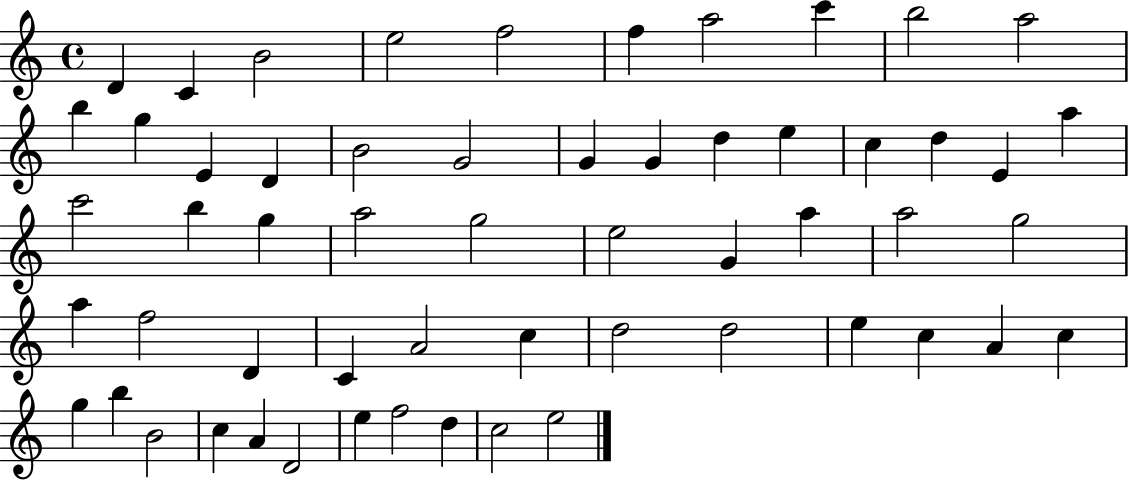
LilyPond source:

{
  \clef treble
  \time 4/4
  \defaultTimeSignature
  \key c \major
  d'4 c'4 b'2 | e''2 f''2 | f''4 a''2 c'''4 | b''2 a''2 | \break b''4 g''4 e'4 d'4 | b'2 g'2 | g'4 g'4 d''4 e''4 | c''4 d''4 e'4 a''4 | \break c'''2 b''4 g''4 | a''2 g''2 | e''2 g'4 a''4 | a''2 g''2 | \break a''4 f''2 d'4 | c'4 a'2 c''4 | d''2 d''2 | e''4 c''4 a'4 c''4 | \break g''4 b''4 b'2 | c''4 a'4 d'2 | e''4 f''2 d''4 | c''2 e''2 | \break \bar "|."
}